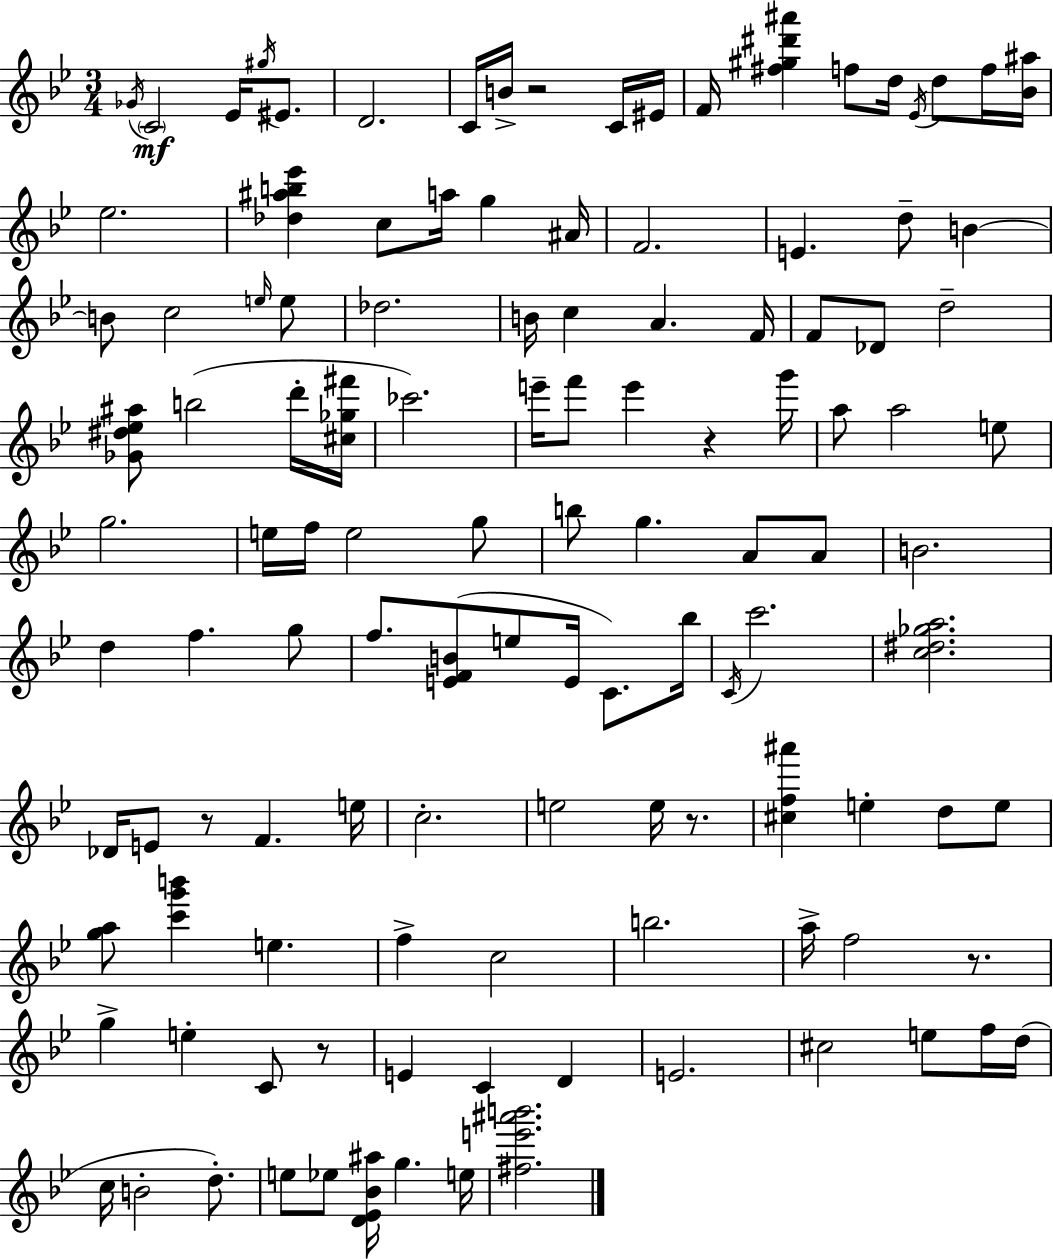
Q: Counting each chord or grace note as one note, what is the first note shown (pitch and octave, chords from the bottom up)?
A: Gb4